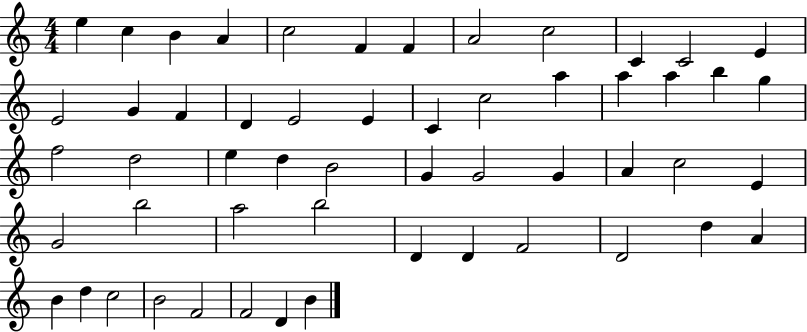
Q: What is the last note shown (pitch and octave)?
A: B4